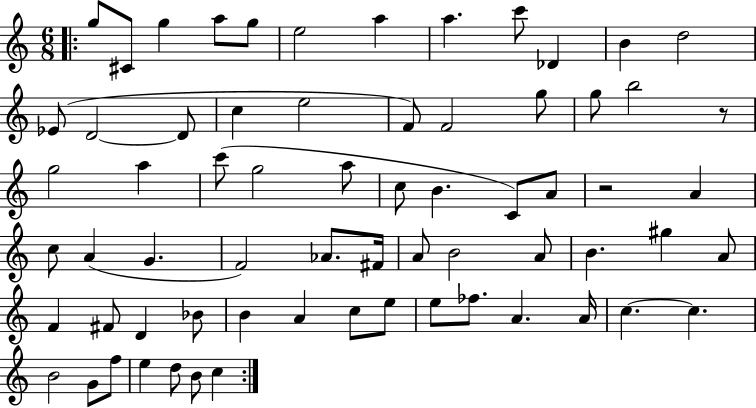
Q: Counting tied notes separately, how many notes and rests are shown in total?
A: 67